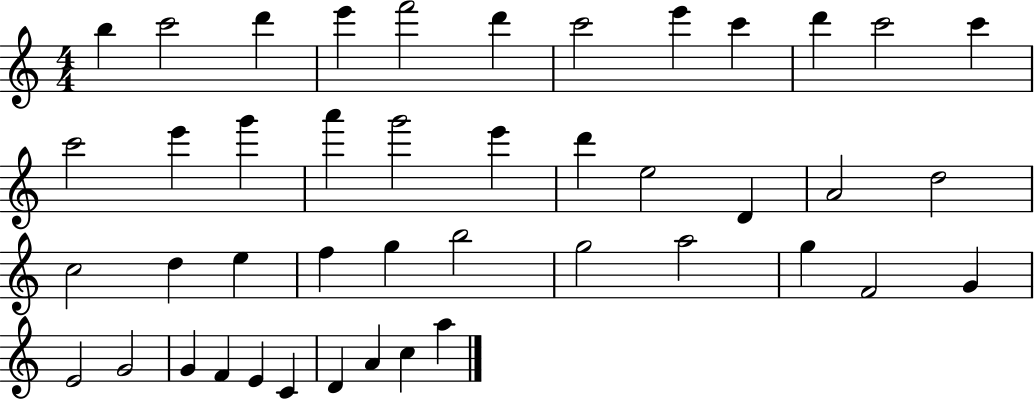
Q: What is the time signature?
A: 4/4